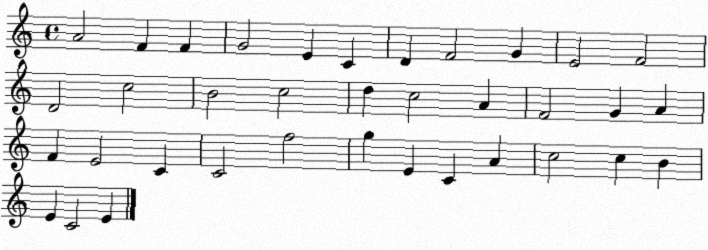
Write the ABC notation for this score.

X:1
T:
M:C
L:1/8
K:C
A4 F2 F2 | G4 E2 C2 | D2 F4 G2 | E4 F4 |
D4 c4 | B4 c4 | d2 c4 A2 | F4 G2 A2 |
F2 E4 C2 | C4 f4 | g2 E2 C2 A2 | c4 c2 B2 |
E2 C4 E2 |]